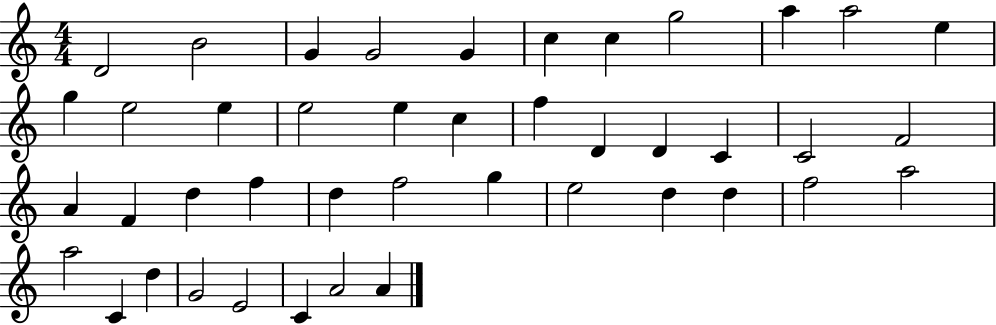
X:1
T:
M:4/4
L:1/8
K:C
D4 B4 | G2 G4 G2 | c2 c2 g4 | a2 a4 e2 |
g2 e4 e2 | e4 e2 c2 | f2 D2 D2 C2 | C4 F4 |
A2 F2 d2 f2 | d2 f4 g2 | e4 d2 d2 | f4 a4 |
a4 C2 d2 | G4 E4 | C2 A4 A2 |]